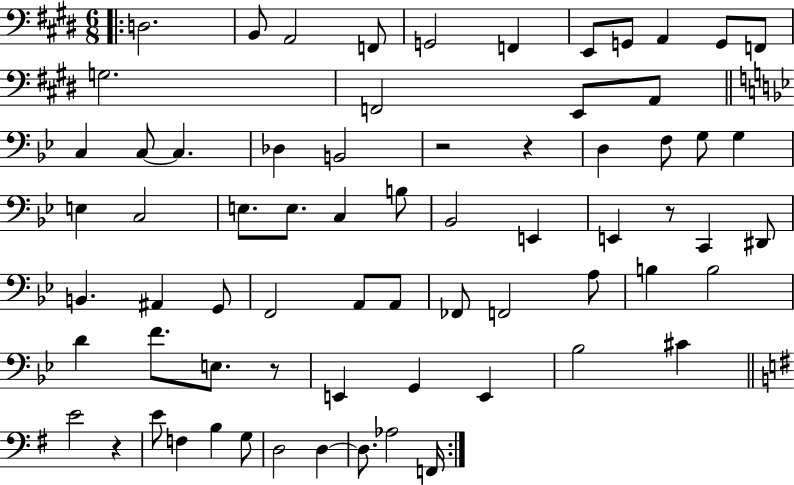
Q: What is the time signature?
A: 6/8